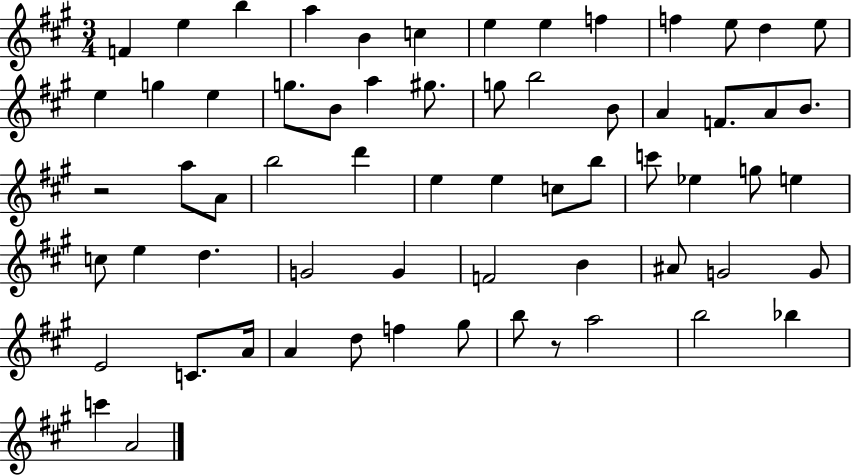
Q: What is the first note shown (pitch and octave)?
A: F4